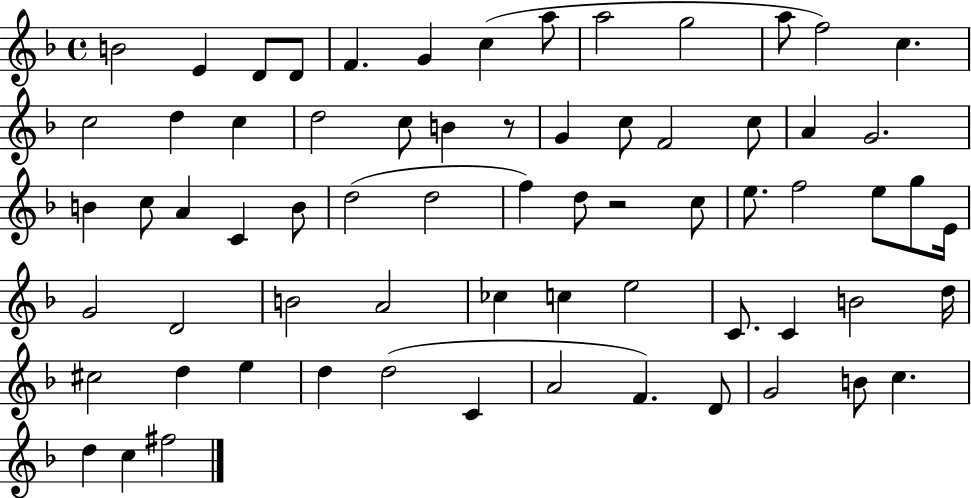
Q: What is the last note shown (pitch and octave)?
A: F#5